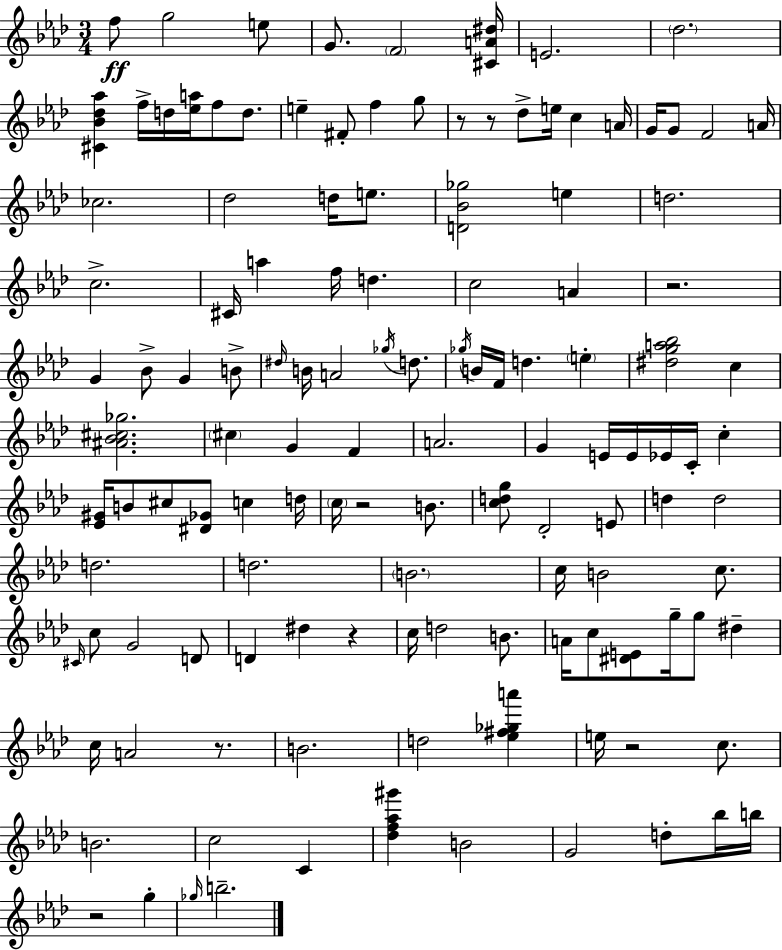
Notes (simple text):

F5/e G5/h E5/e G4/e. F4/h [C#4,A4,D#5]/s E4/h. Db5/h. [C#4,Bb4,Db5,Ab5]/q F5/s D5/s [Eb5,A5]/s F5/e D5/e. E5/q F#4/e F5/q G5/e R/e R/e Db5/e E5/s C5/q A4/s G4/s G4/e F4/h A4/s Cb5/h. Db5/h D5/s E5/e. [D4,Bb4,Gb5]/h E5/q D5/h. C5/h. C#4/s A5/q F5/s D5/q. C5/h A4/q R/h. G4/q Bb4/e G4/q B4/e {D#5/s} B4/s A4/h {Gb5/s} D5/e. {Gb5/s} B4/s F4/s D5/q. E5/q [D#5,G5,A5,Bb5]/h C5/q [A#4,Bb4,C#5,Gb5]/h. C#5/q G4/q F4/q A4/h. G4/q E4/s E4/s Eb4/s C4/s C5/q [Eb4,G#4]/s B4/e C#5/e [D#4,Gb4]/e C5/q D5/s C5/s R/h B4/e. [C5,D5,G5]/e Db4/h E4/e D5/q D5/h D5/h. D5/h. B4/h. C5/s B4/h C5/e. {C#4/s} C5/e G4/h D4/e D4/q D#5/q R/q C5/s D5/h B4/e. A4/s C5/e [D#4,E4]/e G5/s G5/e D#5/q C5/s A4/h R/e. B4/h. D5/h [Eb5,F#5,Gb5,A6]/q E5/s R/h C5/e. B4/h. C5/h C4/q [Db5,F5,Ab5,G#6]/q B4/h G4/h D5/e Bb5/s B5/s R/h G5/q {Gb5/s} B5/h.